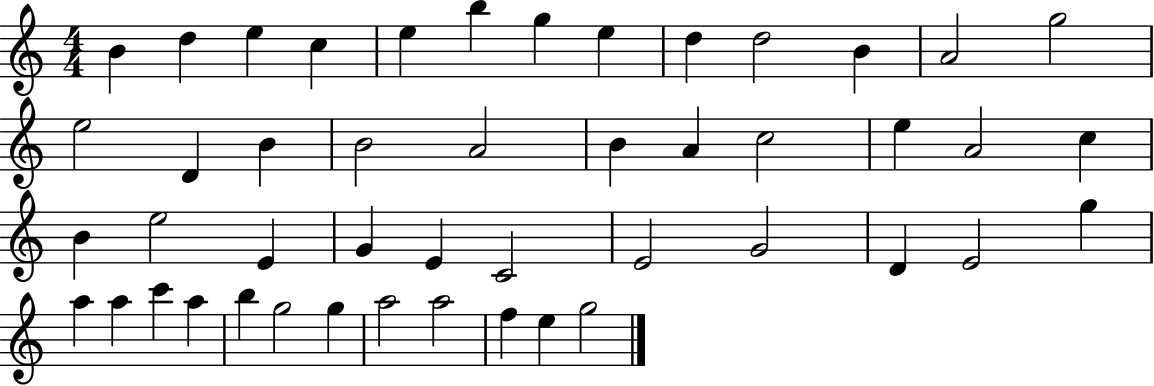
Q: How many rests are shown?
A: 0